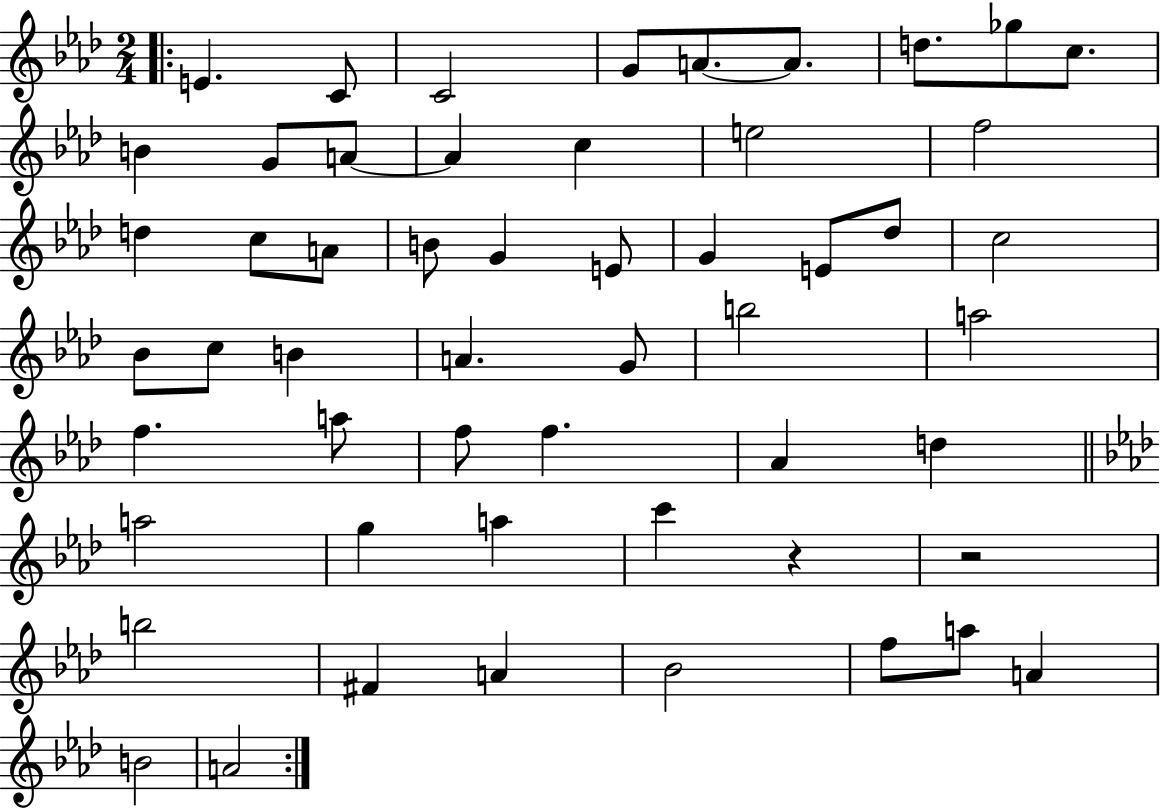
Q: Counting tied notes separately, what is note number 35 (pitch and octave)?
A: A5